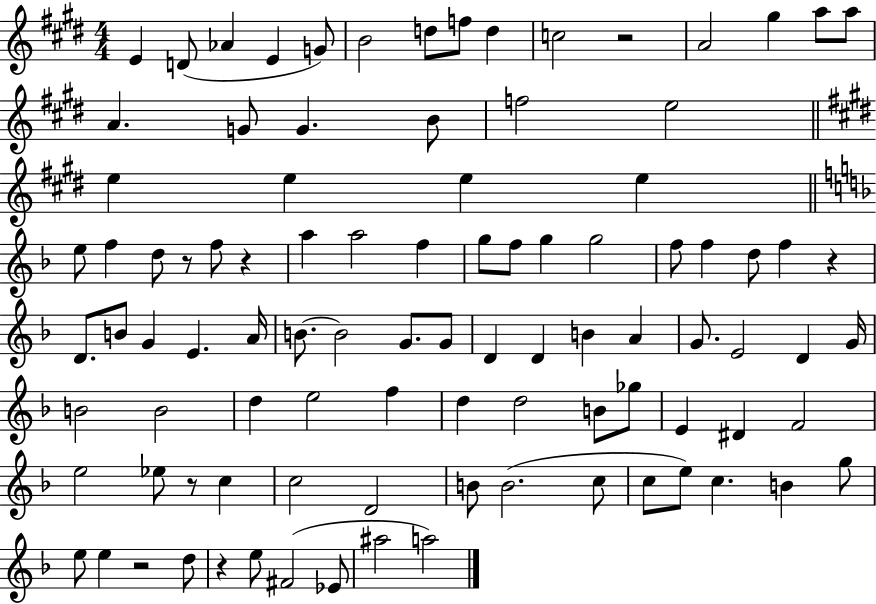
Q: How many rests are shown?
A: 7